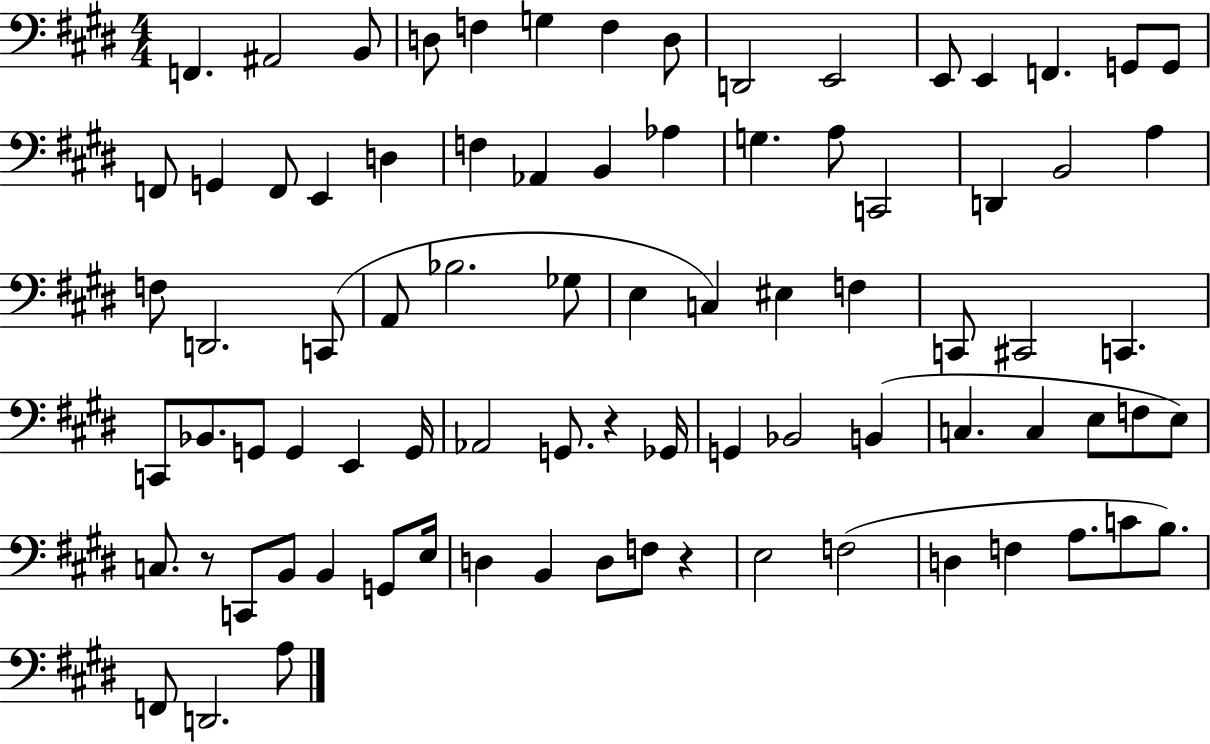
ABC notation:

X:1
T:
M:4/4
L:1/8
K:E clef=bass
=F,,3 ^A,,4 B,, | =D, =F,2 =G,2 =F,2 =D, | =D,,4 E,,4 | E,, E,,2 =F,,3 =G,, =G,, |
=F,, =G,,2 =F,, E,,2 =D,2 | =F,2 _A,,2 B,,2 _A,2 | =G,3 A, =C,,4 | =D,,2 B,,4 A,2 |
=F, =D,,6 (=C,, | A,, _B,6 _G, | E,2 =C,2) ^E,2 =F,2 | =C,, ^C,,4 =C,,3 |
=C,, _B,,3/2 =G,, =G,,2 E,,2 =G,,/2 | _A,,4 =G,,3/2 z2 _G,,/2 | =G,,2 _B,,4 (=B,,2 | =C,3 =C,2 E, =F, E,) |
=C,3/2 z =C,, B,, B,,2 =G,, E,/2 | =D,2 B,,2 =D, =F, z2 | E,4 (=F,4 | =D,2 =F,2 A,3/2 =C B,3/2) |
=F,, =D,,6 A, |]